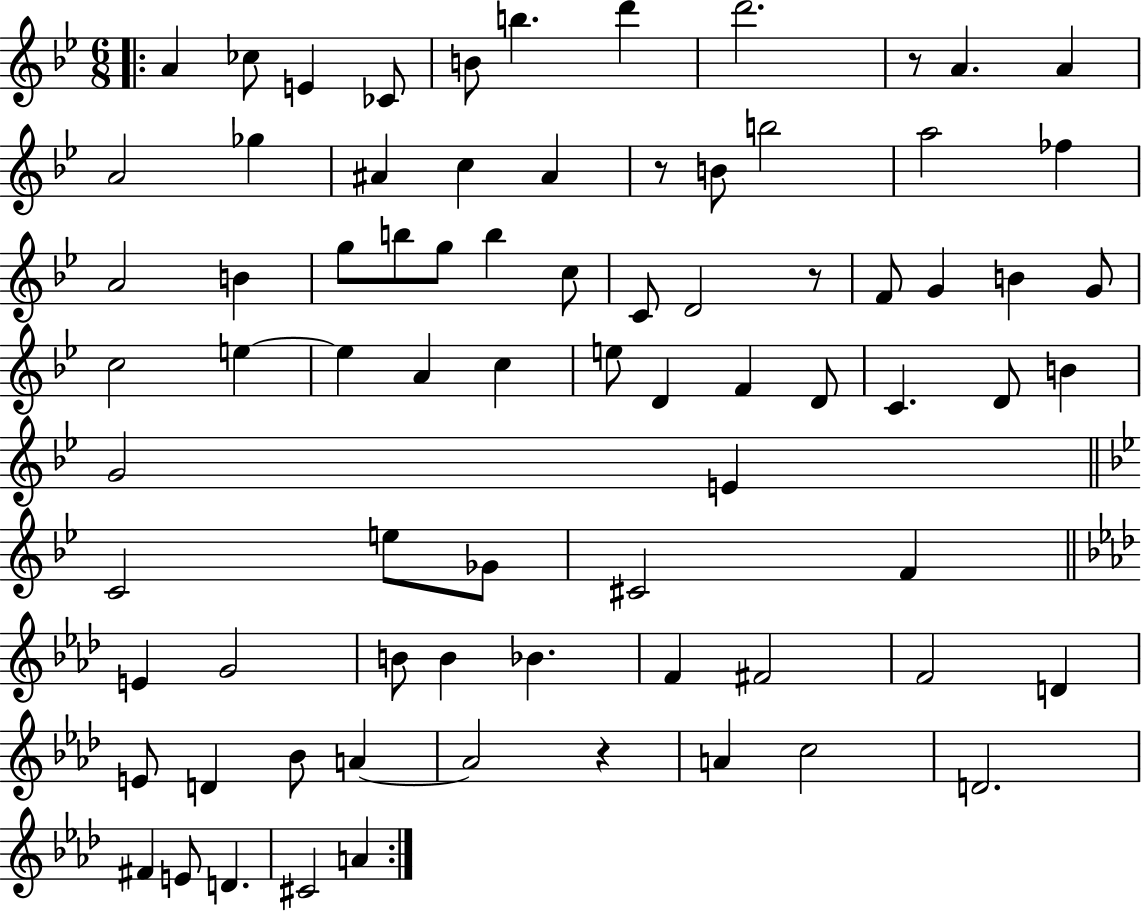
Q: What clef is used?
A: treble